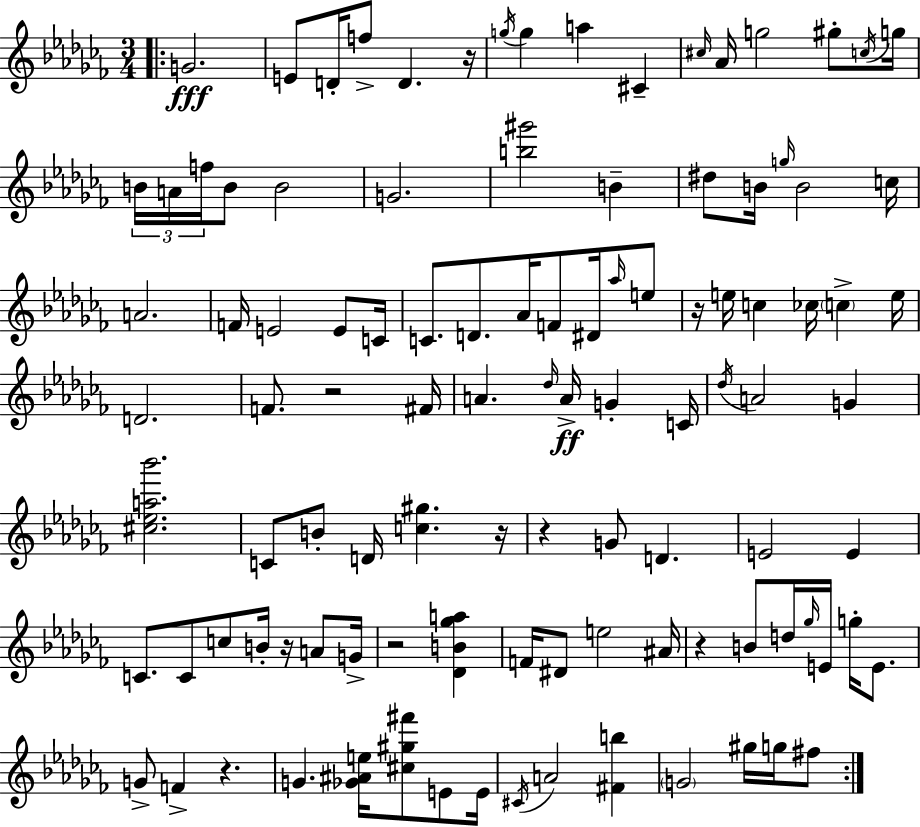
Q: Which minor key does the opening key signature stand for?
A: Ab minor